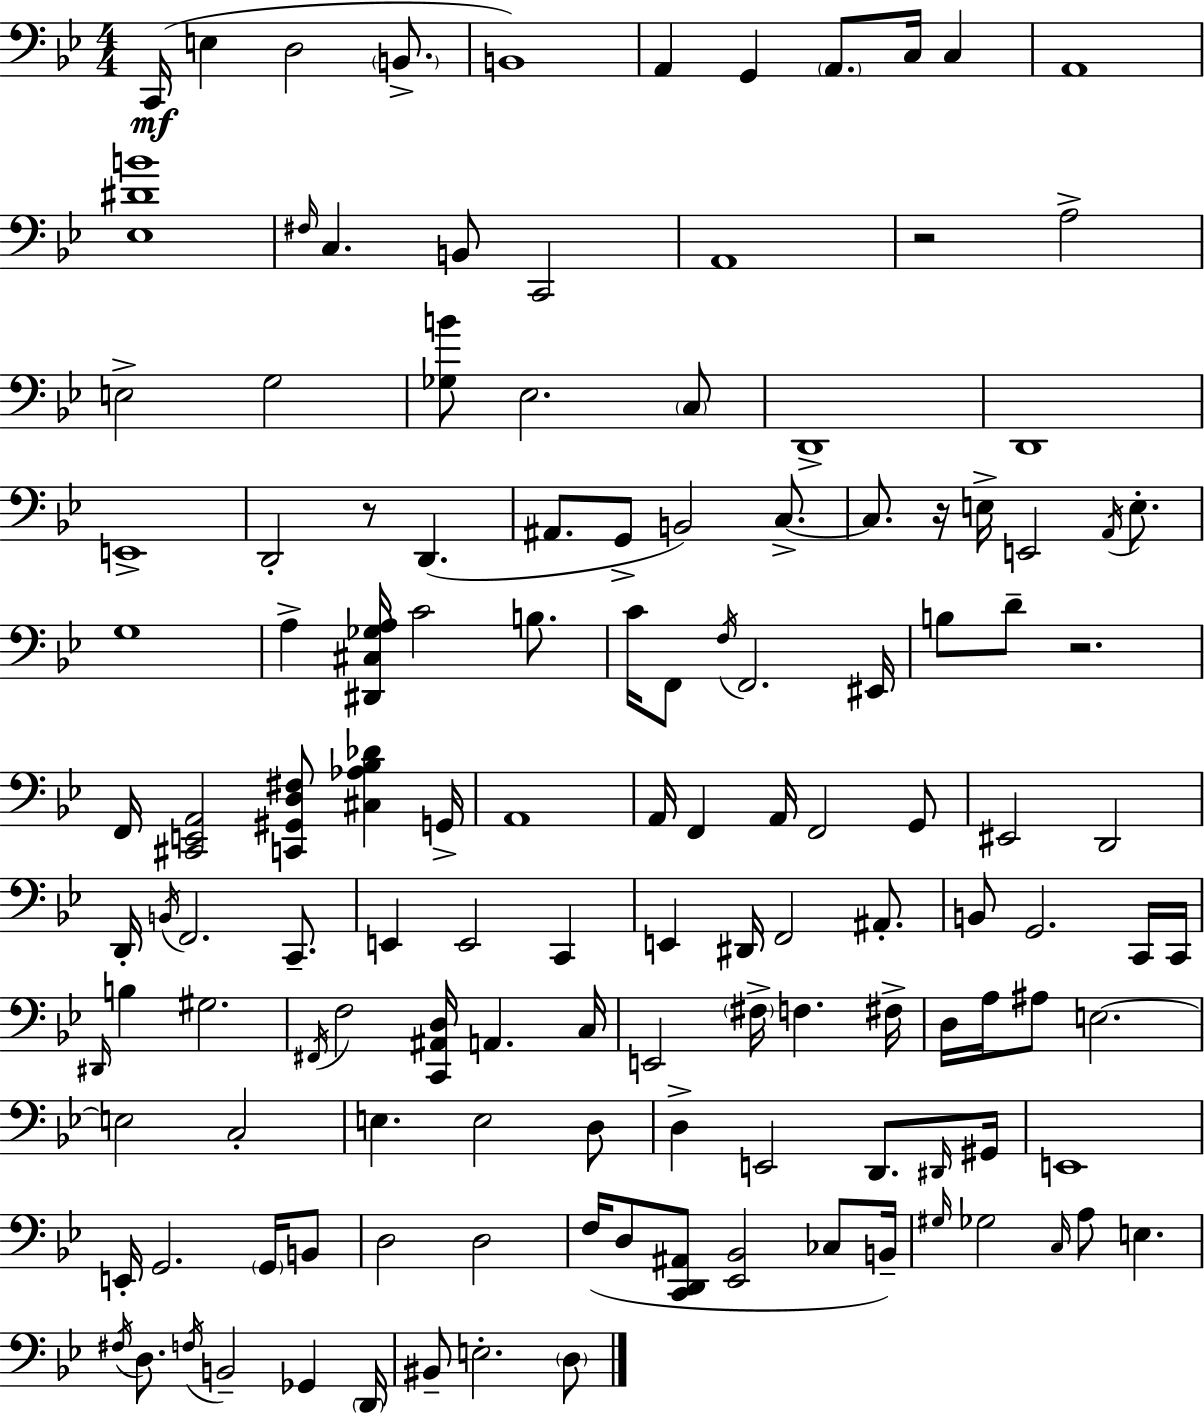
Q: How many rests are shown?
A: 4